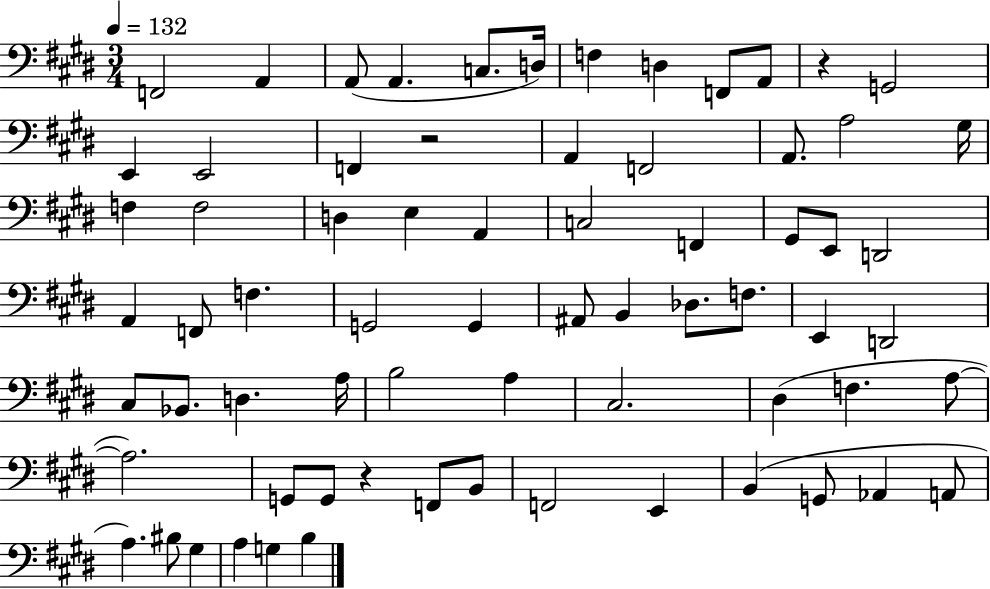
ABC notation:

X:1
T:
M:3/4
L:1/8
Q:1/4=132
K:E clef=bass
=F,,4 A,,2 | (A,, A,,3 =C,3/2 =D,/2) | =F,2 =D,2 =F,, A,, | z2 =G,,4 |
E,,2 E,,4 | =F,,2 z4 | A,,2 =F,,4 | A,,3/2 A,4 G,/2 |
=F,2 =F,4 | =D,2 E,2 A,,2 | =C,4 =F,,2 | G,, E,, =D,,4 |
A,,2 =F,, =F,3 | =G,,4 =G,,2 | ^A,, B,,2 _D,3/2 =F,3/2 | E,,2 =D,,4 |
C, _B,,3/2 =D,3 A,/2 | B,4 A,2 | C,6 | (D,2 =F,3 A,- |
A,6) | =G,, =G,, z2 =F,, B,, | =F,,4 E,,2 | (B,,2 =G,, _A,,2 =A,, |
A,3) ^B, G,2 | A,2 =G,2 B,2 |]